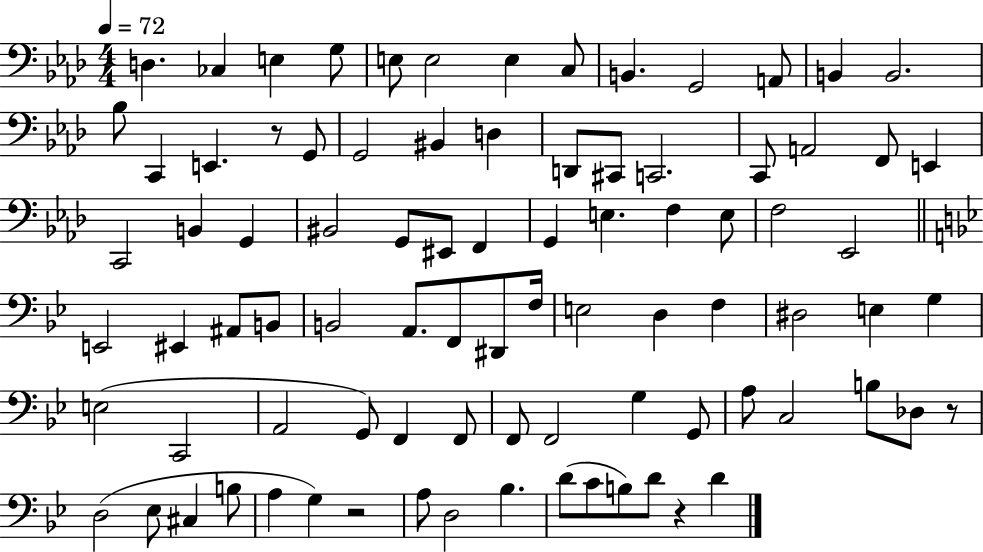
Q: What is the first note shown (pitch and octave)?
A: D3